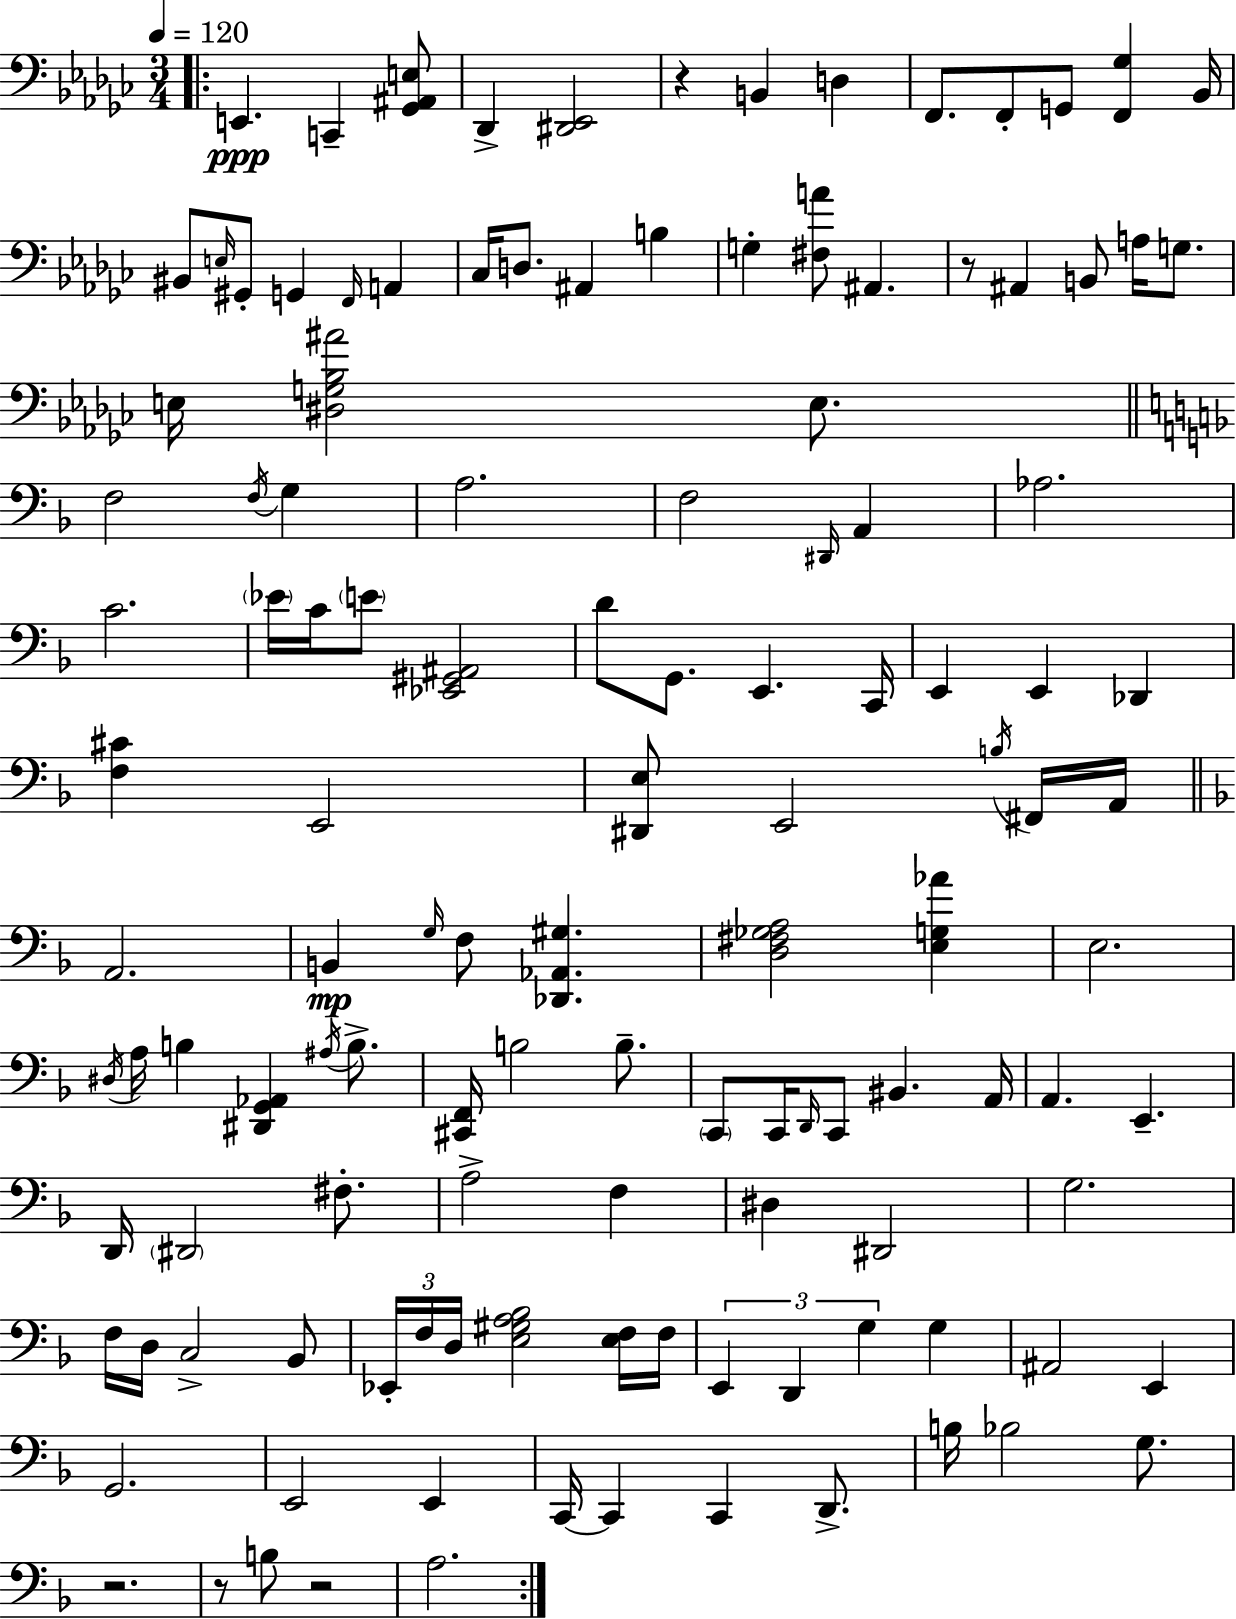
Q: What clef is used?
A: bass